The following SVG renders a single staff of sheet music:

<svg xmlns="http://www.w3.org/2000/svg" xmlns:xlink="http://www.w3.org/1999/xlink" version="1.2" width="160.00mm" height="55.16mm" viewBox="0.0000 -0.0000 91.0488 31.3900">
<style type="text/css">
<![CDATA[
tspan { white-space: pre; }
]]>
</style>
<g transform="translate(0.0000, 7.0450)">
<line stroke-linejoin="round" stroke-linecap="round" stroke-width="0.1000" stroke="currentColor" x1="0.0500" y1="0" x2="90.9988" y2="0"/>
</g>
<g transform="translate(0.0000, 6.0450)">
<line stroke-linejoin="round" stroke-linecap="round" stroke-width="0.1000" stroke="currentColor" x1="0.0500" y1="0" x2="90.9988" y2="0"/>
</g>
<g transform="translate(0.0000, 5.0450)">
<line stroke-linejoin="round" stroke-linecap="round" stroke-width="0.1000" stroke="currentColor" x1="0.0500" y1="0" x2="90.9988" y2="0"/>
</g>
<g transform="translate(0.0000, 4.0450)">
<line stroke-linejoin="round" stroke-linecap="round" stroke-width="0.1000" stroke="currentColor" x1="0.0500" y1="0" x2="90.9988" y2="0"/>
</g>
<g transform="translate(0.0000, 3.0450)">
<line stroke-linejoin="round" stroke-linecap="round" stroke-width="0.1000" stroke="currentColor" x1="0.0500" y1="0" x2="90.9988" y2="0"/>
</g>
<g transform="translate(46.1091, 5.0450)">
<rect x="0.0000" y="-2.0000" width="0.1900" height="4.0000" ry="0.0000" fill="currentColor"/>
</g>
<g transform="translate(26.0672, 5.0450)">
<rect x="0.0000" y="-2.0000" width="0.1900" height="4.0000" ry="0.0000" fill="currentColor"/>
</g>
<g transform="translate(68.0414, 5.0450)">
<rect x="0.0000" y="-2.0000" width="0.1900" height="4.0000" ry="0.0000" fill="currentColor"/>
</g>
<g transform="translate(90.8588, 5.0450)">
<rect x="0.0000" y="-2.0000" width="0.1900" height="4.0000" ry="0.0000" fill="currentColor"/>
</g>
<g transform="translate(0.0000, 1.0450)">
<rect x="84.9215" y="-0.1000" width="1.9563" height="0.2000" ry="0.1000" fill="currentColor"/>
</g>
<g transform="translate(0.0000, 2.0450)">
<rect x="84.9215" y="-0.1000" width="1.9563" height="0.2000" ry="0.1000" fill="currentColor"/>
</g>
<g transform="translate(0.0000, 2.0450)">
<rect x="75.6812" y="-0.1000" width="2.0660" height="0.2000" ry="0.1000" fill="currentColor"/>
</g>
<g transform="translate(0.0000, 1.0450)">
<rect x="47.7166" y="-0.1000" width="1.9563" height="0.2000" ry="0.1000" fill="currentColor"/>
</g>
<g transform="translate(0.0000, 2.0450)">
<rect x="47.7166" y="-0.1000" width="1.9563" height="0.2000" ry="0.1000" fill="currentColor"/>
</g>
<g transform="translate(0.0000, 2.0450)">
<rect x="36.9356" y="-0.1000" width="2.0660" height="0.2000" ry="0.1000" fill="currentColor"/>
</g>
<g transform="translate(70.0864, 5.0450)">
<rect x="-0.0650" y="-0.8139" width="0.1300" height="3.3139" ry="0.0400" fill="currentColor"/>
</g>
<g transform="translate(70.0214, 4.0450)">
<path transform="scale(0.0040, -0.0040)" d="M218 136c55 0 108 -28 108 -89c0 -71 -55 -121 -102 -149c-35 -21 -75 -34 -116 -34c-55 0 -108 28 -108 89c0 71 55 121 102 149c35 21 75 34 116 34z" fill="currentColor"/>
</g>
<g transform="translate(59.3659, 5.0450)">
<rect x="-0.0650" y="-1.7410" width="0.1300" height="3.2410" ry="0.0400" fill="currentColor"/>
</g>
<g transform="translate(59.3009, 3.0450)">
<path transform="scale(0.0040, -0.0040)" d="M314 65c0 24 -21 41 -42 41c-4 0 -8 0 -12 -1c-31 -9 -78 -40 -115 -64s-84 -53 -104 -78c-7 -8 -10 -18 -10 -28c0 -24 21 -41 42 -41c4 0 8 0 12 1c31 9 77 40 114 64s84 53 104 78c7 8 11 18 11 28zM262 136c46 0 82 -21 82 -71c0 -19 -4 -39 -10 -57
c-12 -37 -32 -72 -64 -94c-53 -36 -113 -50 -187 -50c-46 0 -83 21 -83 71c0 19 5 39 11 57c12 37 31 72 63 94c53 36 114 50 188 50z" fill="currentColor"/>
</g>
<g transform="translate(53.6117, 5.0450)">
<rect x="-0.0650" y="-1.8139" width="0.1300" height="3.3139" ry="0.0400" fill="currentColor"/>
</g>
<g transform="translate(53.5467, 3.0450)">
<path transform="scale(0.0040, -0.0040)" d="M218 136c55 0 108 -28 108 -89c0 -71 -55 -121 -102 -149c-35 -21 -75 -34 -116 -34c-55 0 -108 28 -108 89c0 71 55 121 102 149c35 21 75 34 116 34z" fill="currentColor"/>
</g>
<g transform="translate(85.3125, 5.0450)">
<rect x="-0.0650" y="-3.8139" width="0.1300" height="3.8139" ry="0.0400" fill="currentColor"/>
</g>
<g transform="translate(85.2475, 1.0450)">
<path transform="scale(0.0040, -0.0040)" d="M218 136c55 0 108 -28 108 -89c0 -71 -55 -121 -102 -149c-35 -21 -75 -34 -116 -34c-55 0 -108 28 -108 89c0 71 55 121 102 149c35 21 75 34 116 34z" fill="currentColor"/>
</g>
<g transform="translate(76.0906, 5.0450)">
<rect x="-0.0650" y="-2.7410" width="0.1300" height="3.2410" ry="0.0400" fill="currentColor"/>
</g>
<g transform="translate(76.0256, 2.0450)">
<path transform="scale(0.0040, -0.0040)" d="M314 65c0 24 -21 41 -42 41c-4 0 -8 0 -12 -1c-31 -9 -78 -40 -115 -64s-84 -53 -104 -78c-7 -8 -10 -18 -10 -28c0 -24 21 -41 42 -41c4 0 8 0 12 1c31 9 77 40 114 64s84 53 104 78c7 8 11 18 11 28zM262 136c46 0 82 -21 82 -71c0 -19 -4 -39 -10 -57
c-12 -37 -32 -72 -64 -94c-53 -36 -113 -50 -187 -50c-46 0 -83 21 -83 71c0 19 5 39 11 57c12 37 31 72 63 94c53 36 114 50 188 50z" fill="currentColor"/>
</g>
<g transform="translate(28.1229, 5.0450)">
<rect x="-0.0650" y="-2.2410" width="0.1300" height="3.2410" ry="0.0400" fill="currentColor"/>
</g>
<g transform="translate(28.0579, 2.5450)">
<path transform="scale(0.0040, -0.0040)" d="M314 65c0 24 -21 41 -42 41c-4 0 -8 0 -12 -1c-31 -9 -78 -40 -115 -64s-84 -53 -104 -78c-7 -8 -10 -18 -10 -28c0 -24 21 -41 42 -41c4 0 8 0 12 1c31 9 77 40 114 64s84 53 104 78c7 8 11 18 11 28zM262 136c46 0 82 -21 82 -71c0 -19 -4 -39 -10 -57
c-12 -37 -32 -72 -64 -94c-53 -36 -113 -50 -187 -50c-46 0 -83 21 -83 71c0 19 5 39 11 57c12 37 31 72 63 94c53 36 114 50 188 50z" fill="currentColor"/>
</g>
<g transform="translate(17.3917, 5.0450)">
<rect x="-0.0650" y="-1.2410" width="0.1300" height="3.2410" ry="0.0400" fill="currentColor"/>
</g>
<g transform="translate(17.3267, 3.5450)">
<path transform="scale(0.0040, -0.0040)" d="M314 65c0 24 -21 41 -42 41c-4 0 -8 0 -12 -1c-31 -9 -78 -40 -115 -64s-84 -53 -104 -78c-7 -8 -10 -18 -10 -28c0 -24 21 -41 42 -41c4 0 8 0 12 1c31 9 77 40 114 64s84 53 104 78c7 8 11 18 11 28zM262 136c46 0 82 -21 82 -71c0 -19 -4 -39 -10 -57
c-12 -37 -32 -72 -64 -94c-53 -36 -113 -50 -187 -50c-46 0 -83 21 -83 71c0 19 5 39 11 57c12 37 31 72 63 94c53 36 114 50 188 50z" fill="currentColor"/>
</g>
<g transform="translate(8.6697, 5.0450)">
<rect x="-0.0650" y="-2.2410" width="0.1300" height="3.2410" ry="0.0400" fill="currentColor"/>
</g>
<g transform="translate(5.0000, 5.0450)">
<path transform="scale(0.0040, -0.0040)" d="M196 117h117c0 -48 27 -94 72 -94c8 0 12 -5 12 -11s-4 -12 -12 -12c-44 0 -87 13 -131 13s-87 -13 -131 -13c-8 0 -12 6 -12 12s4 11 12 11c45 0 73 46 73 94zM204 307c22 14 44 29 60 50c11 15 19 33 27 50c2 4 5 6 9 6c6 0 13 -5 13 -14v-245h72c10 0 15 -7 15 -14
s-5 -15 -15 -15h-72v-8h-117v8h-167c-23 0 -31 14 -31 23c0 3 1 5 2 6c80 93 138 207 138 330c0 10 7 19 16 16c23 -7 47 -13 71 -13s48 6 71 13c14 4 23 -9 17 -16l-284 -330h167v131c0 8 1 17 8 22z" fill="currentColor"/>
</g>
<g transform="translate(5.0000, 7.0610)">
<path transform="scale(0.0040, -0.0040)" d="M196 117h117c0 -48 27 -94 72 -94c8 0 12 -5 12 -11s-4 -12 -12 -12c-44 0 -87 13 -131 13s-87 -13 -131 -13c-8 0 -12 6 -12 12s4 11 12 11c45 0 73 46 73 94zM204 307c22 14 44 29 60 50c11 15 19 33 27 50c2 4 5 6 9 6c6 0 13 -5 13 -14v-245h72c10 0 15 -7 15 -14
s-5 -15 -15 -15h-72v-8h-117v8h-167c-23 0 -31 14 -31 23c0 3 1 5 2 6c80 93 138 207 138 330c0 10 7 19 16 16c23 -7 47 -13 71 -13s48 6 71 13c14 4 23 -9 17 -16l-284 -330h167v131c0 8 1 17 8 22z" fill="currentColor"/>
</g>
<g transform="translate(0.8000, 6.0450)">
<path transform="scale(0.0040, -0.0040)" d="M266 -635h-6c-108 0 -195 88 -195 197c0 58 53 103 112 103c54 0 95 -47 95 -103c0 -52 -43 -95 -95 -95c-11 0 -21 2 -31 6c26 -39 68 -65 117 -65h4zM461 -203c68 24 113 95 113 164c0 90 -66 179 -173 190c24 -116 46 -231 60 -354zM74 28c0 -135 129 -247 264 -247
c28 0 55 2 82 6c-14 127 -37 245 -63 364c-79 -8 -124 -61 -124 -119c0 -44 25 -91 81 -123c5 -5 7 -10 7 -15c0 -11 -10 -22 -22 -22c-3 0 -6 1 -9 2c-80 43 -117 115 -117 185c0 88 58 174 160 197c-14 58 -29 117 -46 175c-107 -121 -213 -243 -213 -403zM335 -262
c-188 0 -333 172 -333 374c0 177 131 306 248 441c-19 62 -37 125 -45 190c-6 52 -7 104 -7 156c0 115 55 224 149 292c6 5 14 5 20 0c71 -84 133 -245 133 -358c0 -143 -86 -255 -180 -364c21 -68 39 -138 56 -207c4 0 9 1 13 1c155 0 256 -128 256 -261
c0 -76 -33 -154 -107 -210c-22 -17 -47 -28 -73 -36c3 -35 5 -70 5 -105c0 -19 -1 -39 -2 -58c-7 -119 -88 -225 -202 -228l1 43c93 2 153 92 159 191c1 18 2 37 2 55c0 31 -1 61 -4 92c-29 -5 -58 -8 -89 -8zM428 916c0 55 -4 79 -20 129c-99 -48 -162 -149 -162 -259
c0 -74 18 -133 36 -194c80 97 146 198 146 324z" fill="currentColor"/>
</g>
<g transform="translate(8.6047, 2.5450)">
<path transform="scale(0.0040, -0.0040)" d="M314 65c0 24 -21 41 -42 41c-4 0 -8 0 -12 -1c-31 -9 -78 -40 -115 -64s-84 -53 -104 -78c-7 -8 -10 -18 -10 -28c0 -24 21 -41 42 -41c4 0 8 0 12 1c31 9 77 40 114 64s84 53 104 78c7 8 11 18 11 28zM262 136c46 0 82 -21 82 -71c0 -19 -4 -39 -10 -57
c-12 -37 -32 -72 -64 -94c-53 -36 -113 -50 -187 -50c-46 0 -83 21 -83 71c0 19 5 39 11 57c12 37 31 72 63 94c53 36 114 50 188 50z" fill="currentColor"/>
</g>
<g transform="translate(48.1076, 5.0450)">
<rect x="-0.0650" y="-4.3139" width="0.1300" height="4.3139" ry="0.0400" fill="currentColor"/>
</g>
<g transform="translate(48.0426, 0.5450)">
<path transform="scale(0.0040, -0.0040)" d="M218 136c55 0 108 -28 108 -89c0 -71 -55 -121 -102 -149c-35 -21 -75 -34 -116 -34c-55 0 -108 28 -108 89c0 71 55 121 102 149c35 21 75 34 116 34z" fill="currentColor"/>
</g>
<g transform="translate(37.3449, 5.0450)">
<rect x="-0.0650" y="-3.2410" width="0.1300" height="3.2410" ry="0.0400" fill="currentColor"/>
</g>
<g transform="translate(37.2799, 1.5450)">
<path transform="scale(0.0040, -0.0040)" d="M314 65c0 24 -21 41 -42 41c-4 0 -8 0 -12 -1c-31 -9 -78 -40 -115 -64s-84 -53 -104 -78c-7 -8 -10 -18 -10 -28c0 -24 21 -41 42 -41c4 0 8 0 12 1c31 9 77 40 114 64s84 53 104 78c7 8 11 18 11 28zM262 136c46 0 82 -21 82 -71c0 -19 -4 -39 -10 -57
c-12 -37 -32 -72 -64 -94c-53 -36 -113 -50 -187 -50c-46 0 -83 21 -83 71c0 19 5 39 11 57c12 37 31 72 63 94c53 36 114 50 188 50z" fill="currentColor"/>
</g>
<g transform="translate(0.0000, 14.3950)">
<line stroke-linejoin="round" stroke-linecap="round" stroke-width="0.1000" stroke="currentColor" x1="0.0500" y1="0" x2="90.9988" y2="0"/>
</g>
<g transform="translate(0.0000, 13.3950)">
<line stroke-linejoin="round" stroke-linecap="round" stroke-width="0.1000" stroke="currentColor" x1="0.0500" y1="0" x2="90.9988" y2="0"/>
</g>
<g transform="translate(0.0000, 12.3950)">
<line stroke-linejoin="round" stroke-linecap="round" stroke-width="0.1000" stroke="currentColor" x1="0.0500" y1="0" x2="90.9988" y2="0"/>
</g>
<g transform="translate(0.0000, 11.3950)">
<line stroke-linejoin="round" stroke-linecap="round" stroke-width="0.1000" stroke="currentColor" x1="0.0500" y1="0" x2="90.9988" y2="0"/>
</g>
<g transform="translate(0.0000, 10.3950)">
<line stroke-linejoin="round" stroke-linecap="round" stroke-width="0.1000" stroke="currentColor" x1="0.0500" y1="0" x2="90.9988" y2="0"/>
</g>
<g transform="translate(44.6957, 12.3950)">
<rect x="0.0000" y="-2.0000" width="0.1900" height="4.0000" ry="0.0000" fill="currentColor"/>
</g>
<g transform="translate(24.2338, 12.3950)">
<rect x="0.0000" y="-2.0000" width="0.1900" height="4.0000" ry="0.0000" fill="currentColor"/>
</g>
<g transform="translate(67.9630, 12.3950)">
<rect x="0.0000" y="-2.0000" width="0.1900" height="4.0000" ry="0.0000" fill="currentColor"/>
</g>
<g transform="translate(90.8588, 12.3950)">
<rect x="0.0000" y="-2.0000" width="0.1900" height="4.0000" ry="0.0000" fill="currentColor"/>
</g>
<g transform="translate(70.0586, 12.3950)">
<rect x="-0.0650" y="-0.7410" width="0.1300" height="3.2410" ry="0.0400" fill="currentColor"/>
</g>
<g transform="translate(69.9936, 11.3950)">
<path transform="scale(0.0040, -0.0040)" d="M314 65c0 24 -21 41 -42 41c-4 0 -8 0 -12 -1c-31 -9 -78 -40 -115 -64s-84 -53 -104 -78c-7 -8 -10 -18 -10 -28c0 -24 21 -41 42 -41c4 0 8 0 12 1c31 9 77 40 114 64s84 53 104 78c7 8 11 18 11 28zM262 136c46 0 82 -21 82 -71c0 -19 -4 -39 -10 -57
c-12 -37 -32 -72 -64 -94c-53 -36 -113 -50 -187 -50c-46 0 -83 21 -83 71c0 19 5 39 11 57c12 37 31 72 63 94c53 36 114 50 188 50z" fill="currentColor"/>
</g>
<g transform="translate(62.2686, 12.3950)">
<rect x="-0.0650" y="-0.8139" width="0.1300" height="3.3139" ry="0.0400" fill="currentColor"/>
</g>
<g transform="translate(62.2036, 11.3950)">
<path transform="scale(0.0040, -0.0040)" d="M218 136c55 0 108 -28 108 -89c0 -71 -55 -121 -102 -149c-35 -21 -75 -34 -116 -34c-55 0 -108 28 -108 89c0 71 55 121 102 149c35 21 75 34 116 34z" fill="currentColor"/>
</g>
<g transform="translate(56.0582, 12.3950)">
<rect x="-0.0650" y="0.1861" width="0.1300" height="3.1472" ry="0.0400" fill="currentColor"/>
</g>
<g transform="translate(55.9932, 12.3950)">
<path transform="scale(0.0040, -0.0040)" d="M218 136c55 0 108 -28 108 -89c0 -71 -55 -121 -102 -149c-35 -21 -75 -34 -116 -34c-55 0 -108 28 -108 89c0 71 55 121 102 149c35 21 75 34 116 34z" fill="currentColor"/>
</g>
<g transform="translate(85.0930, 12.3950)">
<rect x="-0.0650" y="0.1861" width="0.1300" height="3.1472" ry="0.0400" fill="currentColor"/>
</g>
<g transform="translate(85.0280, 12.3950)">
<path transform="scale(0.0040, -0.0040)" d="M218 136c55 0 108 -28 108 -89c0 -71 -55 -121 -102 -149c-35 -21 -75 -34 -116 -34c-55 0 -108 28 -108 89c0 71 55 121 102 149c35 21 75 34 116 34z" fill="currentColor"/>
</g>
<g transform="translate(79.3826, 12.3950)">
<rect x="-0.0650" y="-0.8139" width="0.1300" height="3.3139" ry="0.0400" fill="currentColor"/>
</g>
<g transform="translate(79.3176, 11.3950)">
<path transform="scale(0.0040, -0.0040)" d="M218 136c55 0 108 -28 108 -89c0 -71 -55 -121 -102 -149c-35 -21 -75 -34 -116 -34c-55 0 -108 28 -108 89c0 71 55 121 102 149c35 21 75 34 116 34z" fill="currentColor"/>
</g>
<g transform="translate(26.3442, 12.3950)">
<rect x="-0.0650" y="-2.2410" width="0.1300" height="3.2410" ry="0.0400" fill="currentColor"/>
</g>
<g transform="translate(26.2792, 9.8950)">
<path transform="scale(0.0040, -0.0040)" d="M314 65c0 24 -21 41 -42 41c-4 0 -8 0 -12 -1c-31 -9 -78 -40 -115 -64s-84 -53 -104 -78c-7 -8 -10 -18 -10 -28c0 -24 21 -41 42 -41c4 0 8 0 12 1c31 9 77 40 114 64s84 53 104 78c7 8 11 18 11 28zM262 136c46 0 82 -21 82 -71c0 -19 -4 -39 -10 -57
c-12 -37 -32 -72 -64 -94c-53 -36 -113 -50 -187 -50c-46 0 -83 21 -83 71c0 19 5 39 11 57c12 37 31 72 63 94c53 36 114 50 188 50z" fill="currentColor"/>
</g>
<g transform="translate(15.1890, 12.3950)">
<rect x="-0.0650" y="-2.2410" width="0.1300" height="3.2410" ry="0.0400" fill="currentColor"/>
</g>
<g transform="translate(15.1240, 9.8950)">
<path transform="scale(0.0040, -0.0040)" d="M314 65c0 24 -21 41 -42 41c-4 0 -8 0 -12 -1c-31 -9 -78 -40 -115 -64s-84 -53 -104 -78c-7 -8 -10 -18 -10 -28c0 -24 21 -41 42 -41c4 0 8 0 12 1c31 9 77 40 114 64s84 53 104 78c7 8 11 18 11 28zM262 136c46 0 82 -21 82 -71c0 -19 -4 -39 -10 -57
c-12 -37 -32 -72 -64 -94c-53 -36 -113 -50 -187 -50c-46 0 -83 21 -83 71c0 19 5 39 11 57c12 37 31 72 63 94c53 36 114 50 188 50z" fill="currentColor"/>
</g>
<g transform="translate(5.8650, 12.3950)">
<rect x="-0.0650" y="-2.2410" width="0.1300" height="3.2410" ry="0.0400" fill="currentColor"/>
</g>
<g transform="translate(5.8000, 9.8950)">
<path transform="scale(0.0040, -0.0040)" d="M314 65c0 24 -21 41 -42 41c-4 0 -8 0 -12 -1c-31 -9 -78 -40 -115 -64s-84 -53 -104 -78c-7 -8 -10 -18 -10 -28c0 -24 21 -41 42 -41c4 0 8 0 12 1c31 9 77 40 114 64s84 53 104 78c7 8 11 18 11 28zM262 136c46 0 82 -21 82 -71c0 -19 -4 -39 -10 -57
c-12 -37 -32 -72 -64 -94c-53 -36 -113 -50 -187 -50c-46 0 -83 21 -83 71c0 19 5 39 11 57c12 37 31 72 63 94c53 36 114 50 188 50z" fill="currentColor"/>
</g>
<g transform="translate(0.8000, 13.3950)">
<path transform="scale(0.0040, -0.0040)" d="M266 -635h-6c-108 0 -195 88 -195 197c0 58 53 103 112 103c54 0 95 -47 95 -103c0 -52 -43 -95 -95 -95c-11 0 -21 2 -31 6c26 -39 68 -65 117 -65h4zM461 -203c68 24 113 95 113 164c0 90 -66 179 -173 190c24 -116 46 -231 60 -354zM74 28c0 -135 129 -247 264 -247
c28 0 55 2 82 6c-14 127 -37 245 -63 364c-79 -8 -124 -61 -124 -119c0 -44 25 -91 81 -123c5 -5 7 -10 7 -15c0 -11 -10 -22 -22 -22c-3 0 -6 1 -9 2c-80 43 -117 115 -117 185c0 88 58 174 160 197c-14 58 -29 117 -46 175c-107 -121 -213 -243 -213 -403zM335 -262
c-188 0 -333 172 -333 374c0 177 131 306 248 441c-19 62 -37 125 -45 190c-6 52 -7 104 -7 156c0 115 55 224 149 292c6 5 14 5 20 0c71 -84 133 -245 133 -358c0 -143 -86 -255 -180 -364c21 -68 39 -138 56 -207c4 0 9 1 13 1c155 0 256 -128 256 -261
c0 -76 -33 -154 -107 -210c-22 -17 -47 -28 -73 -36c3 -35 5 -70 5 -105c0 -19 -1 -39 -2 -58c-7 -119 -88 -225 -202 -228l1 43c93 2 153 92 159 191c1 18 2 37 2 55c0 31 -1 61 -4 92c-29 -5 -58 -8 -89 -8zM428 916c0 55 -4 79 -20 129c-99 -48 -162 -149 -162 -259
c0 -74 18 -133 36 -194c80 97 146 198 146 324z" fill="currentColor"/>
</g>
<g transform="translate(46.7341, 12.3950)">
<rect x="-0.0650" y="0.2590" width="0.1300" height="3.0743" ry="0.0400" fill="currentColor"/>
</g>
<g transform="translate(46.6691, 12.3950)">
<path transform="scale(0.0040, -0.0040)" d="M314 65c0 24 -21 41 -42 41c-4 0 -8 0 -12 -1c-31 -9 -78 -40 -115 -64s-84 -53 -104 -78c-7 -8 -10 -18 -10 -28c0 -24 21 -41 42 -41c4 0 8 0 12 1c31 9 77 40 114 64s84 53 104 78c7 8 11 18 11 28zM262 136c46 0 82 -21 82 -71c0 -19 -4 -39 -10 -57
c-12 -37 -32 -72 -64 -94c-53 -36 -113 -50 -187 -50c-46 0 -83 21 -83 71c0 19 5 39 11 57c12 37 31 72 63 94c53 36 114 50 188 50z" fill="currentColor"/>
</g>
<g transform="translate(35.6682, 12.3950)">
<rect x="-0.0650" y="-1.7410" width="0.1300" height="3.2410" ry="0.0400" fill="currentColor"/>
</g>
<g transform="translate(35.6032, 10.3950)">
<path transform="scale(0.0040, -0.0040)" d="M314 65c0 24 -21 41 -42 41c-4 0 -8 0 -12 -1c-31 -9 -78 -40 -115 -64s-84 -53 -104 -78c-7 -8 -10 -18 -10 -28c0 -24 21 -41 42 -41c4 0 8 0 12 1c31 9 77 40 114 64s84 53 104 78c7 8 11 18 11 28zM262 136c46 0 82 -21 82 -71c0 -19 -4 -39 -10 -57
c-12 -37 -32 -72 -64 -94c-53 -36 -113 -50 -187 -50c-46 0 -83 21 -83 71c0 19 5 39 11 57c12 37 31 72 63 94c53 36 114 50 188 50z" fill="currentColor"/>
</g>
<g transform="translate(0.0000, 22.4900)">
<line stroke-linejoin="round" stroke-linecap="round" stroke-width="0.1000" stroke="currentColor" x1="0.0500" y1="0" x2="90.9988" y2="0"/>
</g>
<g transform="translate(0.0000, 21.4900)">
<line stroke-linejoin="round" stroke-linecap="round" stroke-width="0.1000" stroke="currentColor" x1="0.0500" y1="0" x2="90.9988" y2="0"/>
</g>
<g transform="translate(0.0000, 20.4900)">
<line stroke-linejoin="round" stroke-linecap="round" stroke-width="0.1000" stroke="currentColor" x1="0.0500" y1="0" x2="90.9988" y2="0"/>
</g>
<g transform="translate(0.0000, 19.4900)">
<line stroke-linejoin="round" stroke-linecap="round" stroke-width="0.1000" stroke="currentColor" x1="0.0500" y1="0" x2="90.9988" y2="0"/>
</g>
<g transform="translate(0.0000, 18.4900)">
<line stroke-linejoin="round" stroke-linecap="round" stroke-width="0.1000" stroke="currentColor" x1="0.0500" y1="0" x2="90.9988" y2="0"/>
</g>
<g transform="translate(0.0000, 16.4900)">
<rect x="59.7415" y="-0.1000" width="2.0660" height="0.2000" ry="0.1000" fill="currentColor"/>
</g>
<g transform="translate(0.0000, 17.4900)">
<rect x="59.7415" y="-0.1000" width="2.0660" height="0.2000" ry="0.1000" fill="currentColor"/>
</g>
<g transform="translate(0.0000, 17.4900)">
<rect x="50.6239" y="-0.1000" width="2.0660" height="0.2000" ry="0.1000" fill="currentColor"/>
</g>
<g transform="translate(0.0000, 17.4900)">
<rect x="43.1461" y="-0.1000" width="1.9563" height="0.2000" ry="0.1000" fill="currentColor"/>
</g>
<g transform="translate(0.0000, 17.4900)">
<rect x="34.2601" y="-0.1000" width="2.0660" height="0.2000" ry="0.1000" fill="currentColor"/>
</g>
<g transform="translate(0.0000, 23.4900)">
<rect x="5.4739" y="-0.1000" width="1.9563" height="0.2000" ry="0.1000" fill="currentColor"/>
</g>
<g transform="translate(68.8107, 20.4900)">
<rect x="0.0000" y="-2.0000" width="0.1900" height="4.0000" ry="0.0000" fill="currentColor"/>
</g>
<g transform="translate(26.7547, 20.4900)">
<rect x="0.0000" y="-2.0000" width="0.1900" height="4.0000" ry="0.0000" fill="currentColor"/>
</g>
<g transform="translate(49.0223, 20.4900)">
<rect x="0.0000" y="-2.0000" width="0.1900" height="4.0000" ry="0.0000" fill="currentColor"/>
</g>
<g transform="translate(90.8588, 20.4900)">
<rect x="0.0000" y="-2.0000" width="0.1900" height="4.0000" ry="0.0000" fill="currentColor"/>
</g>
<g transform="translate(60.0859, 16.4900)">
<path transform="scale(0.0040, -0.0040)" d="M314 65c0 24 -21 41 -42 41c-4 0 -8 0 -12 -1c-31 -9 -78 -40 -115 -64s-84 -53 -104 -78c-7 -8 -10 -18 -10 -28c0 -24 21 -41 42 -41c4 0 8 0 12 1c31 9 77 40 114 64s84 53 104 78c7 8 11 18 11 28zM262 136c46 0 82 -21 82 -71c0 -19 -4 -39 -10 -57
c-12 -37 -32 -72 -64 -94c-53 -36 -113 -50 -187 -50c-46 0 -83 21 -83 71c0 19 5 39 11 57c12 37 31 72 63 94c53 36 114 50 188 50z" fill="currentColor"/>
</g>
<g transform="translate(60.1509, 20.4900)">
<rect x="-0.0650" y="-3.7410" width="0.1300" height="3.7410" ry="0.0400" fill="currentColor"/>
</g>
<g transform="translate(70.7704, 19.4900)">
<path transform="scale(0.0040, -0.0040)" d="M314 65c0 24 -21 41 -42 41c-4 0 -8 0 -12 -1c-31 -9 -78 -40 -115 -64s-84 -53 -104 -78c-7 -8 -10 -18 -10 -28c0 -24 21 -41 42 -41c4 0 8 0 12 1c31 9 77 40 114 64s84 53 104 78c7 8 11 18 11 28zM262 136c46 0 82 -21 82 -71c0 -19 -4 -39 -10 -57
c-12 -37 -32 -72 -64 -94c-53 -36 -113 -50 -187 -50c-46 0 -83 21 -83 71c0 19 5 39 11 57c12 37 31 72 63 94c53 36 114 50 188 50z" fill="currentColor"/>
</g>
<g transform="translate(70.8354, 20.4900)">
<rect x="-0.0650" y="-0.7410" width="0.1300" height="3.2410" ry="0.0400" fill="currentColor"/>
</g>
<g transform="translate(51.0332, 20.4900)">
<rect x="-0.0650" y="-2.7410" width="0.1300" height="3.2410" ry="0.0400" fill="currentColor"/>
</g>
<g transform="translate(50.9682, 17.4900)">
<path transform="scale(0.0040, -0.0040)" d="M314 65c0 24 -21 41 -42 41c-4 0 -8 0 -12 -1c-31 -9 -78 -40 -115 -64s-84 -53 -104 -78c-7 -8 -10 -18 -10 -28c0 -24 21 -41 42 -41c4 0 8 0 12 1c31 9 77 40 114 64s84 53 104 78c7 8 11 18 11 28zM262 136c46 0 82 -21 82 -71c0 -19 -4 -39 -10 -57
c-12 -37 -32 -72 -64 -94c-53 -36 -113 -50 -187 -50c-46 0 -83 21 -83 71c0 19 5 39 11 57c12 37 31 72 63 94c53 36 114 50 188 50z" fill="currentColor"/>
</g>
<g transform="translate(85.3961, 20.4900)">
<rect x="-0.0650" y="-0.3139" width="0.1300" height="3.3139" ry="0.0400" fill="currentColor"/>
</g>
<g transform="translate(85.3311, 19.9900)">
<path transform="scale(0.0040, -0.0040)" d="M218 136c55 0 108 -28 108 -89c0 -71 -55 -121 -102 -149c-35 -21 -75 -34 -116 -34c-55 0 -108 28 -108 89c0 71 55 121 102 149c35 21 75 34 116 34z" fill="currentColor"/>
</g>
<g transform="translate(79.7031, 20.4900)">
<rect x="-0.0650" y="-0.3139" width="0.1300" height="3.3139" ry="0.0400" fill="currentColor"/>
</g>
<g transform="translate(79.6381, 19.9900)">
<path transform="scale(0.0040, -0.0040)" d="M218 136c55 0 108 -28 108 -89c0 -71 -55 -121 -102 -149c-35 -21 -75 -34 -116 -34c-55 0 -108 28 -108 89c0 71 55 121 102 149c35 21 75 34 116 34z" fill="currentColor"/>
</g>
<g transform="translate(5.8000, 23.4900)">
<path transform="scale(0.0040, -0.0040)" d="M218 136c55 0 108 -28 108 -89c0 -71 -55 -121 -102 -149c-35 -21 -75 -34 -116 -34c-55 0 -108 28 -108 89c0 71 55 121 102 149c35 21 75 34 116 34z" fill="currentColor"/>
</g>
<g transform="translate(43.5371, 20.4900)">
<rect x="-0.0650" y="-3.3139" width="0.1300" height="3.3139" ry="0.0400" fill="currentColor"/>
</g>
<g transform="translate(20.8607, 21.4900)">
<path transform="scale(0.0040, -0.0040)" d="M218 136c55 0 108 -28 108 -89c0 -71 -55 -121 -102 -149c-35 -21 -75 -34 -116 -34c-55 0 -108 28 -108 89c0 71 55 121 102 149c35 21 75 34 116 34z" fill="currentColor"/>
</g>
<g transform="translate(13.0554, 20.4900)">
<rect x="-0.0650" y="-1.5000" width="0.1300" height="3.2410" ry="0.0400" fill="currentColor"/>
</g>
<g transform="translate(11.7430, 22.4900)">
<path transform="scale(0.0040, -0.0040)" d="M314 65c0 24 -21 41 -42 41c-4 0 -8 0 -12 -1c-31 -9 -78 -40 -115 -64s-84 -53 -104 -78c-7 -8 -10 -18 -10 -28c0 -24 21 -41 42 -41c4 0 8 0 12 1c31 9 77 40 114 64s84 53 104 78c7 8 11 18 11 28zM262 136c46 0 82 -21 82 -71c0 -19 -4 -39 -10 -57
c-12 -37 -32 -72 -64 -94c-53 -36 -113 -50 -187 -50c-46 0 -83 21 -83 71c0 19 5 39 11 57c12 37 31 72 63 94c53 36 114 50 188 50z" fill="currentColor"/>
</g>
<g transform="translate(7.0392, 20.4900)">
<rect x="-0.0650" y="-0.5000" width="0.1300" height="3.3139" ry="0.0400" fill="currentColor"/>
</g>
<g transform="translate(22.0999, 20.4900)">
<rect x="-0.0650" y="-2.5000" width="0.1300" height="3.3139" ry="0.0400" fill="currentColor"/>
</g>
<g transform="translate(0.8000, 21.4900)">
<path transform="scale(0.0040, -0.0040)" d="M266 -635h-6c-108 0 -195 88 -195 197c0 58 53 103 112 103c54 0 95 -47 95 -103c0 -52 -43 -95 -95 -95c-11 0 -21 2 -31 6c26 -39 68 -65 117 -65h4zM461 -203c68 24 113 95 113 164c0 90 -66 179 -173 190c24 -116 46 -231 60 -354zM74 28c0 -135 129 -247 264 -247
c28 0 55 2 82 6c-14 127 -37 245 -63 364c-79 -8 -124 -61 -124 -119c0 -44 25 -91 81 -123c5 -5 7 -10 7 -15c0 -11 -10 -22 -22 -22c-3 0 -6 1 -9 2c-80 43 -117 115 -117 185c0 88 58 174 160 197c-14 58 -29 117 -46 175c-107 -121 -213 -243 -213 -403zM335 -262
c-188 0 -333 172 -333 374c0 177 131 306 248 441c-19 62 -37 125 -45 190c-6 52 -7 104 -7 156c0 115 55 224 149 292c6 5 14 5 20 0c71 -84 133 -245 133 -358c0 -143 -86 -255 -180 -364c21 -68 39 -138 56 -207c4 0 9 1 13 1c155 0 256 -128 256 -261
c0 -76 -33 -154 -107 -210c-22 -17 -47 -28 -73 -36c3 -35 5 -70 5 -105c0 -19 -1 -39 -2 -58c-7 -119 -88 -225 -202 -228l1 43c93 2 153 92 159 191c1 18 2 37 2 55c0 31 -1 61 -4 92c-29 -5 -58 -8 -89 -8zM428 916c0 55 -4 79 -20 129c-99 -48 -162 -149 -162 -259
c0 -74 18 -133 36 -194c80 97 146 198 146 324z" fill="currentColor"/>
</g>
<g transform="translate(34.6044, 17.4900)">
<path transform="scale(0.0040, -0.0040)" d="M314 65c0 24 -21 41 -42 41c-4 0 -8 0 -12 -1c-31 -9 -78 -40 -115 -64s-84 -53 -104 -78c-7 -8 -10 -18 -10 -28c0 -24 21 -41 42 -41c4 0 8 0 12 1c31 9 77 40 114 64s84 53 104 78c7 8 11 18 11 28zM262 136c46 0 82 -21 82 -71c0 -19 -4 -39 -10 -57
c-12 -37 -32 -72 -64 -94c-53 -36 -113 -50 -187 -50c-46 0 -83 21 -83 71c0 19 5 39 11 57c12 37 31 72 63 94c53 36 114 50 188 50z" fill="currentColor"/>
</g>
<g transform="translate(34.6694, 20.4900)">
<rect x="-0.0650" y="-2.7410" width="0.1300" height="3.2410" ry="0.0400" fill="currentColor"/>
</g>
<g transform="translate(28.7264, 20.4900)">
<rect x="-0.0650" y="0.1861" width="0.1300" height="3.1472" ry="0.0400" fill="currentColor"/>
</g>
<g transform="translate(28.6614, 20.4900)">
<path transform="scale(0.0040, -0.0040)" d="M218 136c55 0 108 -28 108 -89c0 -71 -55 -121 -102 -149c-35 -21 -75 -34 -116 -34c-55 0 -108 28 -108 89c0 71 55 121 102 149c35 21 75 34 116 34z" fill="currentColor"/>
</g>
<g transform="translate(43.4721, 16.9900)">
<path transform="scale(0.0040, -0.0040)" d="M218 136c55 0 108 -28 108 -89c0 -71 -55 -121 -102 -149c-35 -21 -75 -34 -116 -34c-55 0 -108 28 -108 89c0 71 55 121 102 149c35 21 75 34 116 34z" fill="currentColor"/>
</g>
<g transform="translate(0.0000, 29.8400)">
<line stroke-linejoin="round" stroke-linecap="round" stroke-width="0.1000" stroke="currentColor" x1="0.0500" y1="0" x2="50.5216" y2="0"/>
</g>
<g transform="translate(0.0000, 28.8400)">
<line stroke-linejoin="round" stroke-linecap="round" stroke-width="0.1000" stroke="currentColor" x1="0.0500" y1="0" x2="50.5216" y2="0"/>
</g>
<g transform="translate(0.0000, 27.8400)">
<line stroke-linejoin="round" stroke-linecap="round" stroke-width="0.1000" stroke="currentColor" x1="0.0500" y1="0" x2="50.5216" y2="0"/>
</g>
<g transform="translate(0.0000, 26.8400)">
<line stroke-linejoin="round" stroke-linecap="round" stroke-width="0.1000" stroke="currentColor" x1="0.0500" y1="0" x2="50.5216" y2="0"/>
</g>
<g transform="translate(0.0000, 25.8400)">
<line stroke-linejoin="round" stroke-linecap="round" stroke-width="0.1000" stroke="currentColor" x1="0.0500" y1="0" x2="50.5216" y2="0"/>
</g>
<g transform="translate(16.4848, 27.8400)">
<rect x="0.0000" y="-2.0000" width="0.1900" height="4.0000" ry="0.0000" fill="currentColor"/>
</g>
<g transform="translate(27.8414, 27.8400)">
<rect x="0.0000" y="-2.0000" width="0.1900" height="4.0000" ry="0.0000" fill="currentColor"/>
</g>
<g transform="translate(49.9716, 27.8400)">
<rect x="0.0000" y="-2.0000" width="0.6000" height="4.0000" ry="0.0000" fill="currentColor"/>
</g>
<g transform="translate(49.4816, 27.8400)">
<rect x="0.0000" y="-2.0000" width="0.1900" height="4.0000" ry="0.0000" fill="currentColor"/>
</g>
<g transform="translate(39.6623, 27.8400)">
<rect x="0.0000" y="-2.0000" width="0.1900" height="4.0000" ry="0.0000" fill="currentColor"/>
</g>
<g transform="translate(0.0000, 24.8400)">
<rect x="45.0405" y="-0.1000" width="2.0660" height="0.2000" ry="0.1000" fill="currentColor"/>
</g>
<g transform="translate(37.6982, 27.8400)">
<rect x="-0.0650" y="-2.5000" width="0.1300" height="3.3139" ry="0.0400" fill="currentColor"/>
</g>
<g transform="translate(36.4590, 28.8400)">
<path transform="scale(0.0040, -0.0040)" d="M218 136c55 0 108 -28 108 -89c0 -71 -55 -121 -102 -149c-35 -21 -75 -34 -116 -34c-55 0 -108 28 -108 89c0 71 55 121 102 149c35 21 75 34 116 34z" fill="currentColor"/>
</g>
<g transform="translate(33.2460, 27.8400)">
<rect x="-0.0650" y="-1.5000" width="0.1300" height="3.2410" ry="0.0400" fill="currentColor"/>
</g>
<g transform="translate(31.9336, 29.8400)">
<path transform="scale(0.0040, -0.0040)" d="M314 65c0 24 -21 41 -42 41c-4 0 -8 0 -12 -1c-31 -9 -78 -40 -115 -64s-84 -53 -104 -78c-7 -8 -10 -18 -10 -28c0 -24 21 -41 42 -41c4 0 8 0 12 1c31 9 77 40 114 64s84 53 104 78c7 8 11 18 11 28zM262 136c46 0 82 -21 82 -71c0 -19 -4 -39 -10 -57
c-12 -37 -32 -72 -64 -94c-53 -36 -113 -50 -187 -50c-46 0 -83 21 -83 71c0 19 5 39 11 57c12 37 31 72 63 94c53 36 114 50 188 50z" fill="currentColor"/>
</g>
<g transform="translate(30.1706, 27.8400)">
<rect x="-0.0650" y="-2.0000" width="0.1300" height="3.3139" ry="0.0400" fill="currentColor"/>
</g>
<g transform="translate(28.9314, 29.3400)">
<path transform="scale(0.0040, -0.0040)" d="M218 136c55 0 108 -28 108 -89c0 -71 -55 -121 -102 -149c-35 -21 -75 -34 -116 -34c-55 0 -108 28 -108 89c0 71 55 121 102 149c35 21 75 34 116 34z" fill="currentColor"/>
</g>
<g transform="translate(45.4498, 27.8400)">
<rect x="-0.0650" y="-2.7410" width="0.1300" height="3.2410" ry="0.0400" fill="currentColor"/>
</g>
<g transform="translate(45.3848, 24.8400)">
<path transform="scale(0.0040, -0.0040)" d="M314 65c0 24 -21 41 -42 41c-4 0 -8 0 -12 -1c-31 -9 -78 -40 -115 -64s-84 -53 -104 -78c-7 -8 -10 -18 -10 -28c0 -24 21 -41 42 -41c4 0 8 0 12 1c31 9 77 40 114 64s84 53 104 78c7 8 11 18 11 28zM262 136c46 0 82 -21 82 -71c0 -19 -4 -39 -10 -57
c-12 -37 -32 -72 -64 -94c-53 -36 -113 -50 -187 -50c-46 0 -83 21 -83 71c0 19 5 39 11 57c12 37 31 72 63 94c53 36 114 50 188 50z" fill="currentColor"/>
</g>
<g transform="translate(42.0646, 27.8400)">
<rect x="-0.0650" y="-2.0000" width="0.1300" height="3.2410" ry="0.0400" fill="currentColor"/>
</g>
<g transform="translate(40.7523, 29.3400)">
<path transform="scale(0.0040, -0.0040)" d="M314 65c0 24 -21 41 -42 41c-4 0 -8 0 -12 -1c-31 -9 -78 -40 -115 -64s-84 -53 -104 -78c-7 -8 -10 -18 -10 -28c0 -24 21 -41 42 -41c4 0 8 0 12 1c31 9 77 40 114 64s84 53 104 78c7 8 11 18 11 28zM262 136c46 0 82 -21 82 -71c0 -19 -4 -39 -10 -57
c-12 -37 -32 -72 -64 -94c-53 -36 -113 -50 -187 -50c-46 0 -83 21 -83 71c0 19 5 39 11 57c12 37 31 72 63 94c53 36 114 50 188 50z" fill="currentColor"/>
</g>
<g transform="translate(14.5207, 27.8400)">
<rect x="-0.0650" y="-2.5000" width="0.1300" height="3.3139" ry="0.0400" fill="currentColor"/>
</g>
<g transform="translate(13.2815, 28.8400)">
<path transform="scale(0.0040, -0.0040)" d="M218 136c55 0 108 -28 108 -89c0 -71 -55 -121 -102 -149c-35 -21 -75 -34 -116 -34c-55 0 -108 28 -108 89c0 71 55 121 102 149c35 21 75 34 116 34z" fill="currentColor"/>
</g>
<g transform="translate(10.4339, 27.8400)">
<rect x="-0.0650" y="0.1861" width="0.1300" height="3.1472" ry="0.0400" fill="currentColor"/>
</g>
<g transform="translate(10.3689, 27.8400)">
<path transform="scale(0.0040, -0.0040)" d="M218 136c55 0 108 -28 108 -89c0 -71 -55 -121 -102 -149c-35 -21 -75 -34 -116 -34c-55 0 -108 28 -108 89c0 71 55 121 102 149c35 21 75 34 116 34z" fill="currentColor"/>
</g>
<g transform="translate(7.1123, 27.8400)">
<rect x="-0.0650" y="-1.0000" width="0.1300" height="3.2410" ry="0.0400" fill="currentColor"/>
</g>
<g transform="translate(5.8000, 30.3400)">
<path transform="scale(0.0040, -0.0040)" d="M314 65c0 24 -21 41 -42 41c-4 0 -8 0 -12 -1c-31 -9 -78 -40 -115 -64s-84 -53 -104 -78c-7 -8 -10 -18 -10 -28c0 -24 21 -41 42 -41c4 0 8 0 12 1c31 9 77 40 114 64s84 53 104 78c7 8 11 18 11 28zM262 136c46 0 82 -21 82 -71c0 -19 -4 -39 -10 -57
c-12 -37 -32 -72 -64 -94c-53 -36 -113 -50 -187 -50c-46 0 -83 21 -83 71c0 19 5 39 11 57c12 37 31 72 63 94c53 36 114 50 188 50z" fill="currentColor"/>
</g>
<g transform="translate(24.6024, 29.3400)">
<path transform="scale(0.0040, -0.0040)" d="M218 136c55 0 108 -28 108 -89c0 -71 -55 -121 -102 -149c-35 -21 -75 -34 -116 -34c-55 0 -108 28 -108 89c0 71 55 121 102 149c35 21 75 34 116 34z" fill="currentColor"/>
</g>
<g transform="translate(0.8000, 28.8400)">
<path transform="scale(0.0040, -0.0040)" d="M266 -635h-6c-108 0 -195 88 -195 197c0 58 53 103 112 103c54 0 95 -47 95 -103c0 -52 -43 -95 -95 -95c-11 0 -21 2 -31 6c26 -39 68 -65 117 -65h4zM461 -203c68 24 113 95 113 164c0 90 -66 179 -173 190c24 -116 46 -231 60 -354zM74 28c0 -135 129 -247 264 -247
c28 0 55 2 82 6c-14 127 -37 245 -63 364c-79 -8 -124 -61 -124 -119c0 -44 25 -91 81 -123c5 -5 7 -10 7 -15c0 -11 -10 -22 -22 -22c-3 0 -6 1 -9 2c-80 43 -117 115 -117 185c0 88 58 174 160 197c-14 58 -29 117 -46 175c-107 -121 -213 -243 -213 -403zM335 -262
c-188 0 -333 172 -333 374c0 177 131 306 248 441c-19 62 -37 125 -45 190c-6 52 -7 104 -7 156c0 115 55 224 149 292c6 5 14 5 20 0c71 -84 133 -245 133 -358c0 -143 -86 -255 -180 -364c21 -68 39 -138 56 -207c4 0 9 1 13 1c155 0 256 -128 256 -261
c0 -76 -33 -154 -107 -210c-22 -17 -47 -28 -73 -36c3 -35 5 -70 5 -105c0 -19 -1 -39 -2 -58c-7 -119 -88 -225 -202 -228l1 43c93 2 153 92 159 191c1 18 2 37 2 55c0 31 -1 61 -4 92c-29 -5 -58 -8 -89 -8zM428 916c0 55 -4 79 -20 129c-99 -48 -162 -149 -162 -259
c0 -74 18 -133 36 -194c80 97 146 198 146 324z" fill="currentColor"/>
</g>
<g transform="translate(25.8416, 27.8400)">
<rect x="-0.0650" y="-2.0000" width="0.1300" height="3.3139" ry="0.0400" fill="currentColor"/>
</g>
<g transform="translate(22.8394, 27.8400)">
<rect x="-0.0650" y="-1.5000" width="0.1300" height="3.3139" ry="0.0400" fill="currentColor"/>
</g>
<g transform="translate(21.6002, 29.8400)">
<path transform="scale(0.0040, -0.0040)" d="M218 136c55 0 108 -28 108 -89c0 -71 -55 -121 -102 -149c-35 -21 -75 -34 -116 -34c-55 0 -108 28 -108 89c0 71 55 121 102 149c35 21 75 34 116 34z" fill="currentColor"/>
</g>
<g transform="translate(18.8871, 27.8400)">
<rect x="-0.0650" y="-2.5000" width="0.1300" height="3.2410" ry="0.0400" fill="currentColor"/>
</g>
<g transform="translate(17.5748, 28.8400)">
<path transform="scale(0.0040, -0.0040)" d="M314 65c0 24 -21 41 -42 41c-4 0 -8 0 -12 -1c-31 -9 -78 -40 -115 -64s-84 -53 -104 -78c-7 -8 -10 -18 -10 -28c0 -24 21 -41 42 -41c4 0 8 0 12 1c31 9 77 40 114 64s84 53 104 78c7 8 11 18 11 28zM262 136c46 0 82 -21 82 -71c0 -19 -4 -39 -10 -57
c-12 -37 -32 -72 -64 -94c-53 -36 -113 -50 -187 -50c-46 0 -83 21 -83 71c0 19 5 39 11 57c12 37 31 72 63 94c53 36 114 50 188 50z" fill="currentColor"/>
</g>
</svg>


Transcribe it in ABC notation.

X:1
T:
M:4/4
L:1/8
K:C
g4 e4 | g4 b4 | d'2 f2 f4 | d2 a4 c'2 |
g4 g4 | g4 f4 | B4 B2 d2 | d4 d2 B2 |
C2 E4 G2 | B2 a4 b2 | a4 c'4 | d4 c2 c2 |
D4 B2 G2 | G4 E2 F2 | F2 E4 G2 | F4 a4 |]